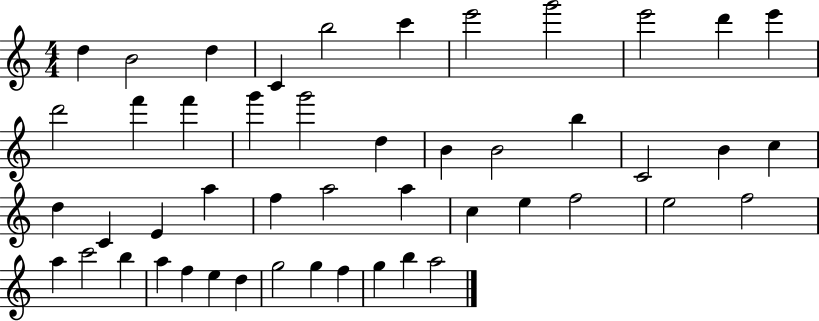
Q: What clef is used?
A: treble